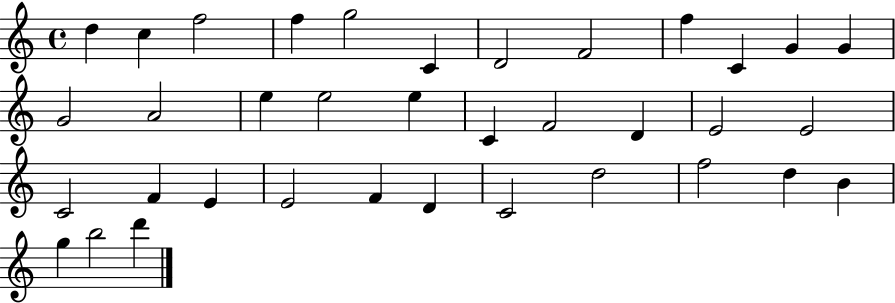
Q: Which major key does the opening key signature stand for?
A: C major